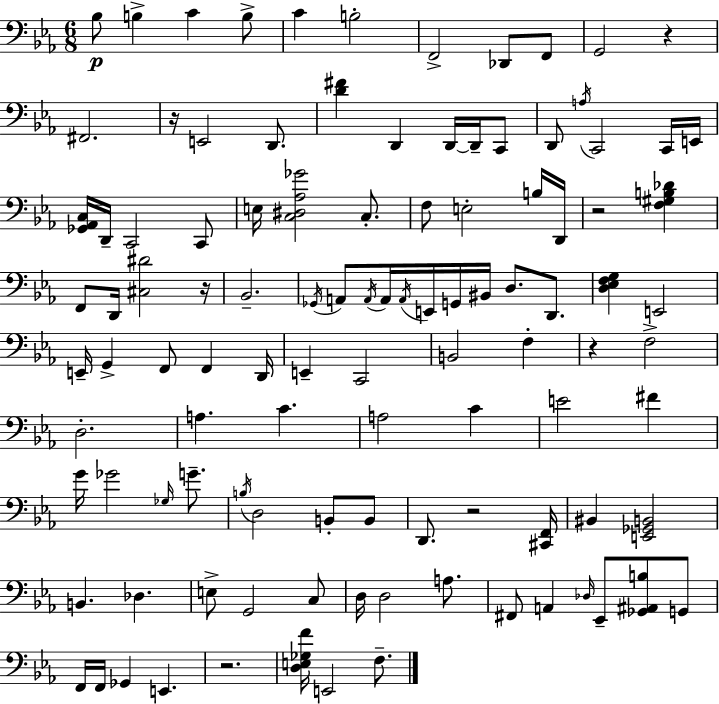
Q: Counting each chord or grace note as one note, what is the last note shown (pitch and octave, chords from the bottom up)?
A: F3